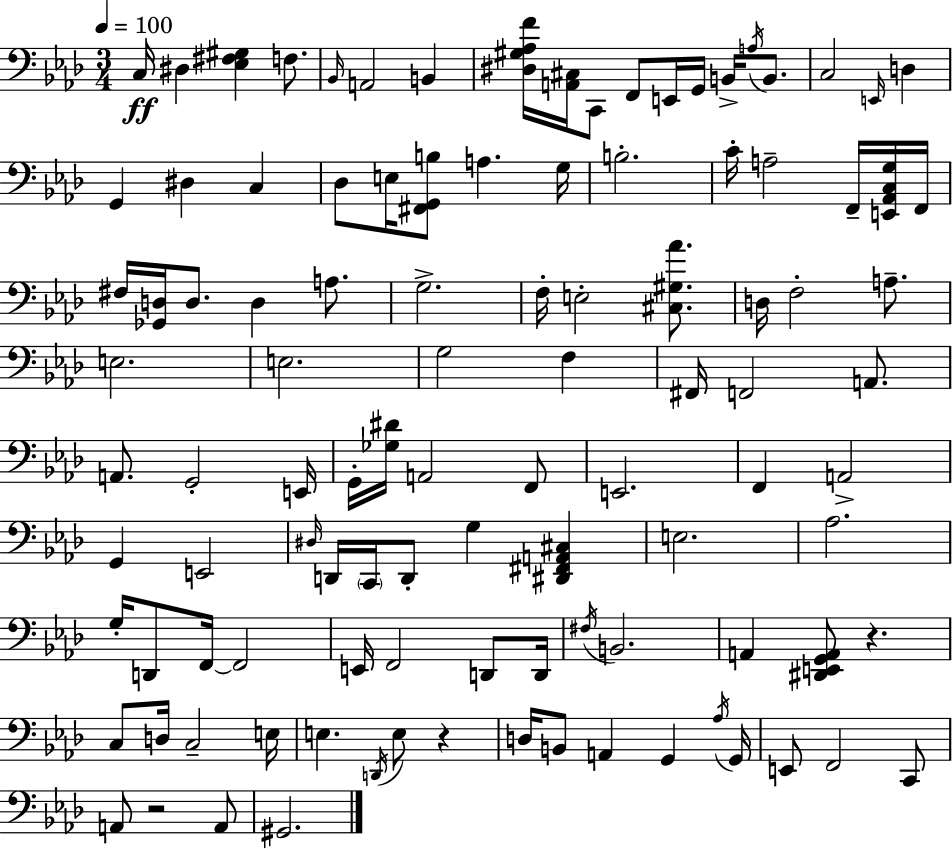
X:1
T:
M:3/4
L:1/8
Q:1/4=100
K:Ab clef=bass
!ff!C,/2 ^D,2 [E,^F,^G,]2 =F,3/2 | {B,,/2} =A,,4 =B,,2 | [^D,^G,A,F]/2 [=A,,^C,]/2 =C,, F,, =E,,/2 =G,,/2 !accent!=B,,/2 {/=A,/2} =B,,3/2 | C,4 {=E,,/2} =D,2 |
G,,2 ^D,2 C,2 | D, =E,/2 [^F,,G,,=B,] =A,3 G,/2 | .=B,6 | .C/2 !tenuto!=A,4 !tenuto!F,,/2 [=E,,_A,,C,G,]/2 F,,/2 |
^F,/2 [_G,,=D,]/2 =D,3/2 =D,2 =A,3/2 | !accent!G,6 | .F,/2 .=E,4 [^C,^G,A]3/2 | =D,/2 .F,4 !tenuto!=A,3/2 |
=E,6 | =E,6 | G,4 F,2 | ^F,,/2 =F,,4 =A,,3/2 |
=A,,3/2 .G,,4 =E,,/2 | .G,,/2 [_G,^D]/2 =A,,4 F,, | =E,,6 | F,,2 !accent!=A,,4 |
G,,2 =E,,4 | {^D,/2} =D,,/2 C,,/2 .=D,, G,2 [^D,,^F,,=A,,^C,]2 | =E,6 | A,6 |
.G,/2 =D,, F,,/2- F,,4 | =E,,/2 F,,4 =D,, =D,,/2 | {/^F,/2} =B,,6 | =A,,2 [^D,,=E,,G,,=A,,] z3 |
C, =D,/2 !tenuto!C,4 =E,/2 | =E,3 {/=D,,/2} =E, z2 | =D,/2 =B,, =A,,2 G,,2 {/_A,/2} G,,/2 | =E,, F,,4 C,, |
=A,, z4 =A,, | ^G,,6 |]